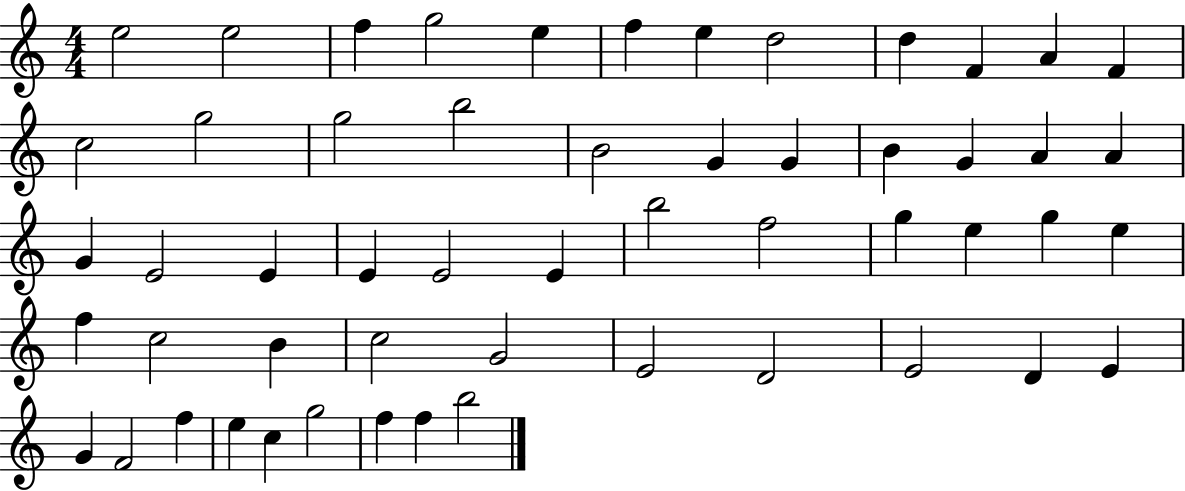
{
  \clef treble
  \numericTimeSignature
  \time 4/4
  \key c \major
  e''2 e''2 | f''4 g''2 e''4 | f''4 e''4 d''2 | d''4 f'4 a'4 f'4 | \break c''2 g''2 | g''2 b''2 | b'2 g'4 g'4 | b'4 g'4 a'4 a'4 | \break g'4 e'2 e'4 | e'4 e'2 e'4 | b''2 f''2 | g''4 e''4 g''4 e''4 | \break f''4 c''2 b'4 | c''2 g'2 | e'2 d'2 | e'2 d'4 e'4 | \break g'4 f'2 f''4 | e''4 c''4 g''2 | f''4 f''4 b''2 | \bar "|."
}